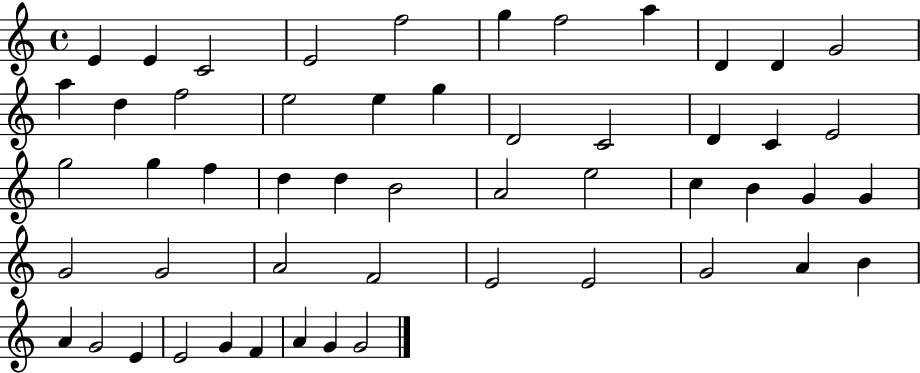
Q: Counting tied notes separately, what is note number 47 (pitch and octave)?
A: E4